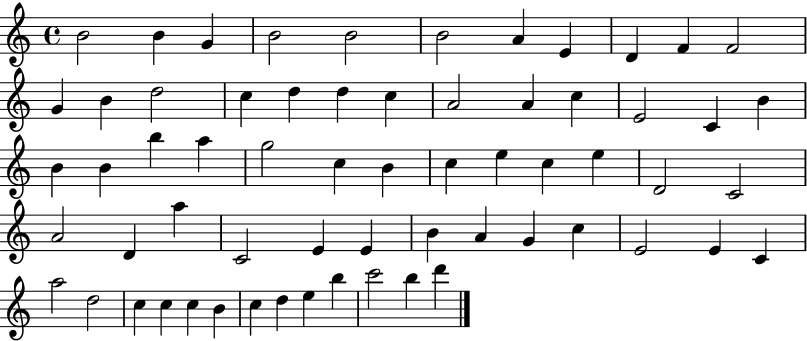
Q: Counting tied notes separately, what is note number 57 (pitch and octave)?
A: C5